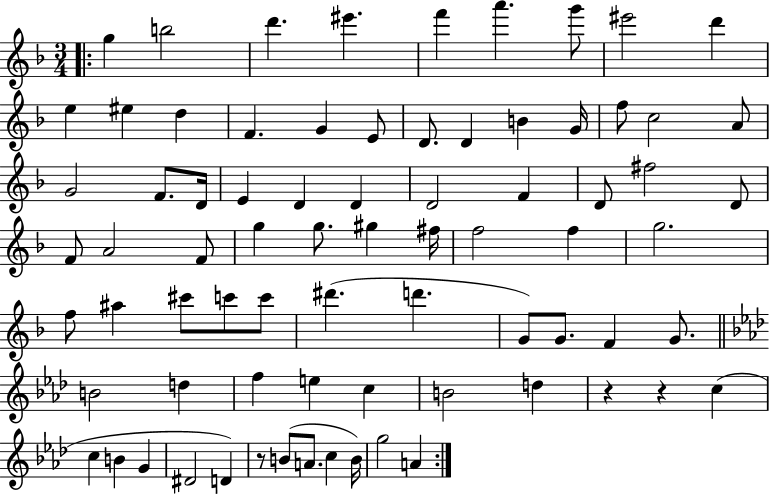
X:1
T:
M:3/4
L:1/8
K:F
|: g2 =b4 | d'3 ^e'3 | f'2 a'3 g' | ^e'4 d'2 |
e2 ^e2 d2 | F3 G2 E | D3/2 D2 =B2 G/2 | f c4 A |
G4 F3/2 D/2 | E2 D2 D2 | D4 F2 | D ^f4 D |
F A4 F | g2 g3/2 ^g2 ^f/2 | f4 f2 | g6 |
f ^a2 ^c' =c' =c' | (^d'3 =d'3 | G) G3/2 F2 G3/2 ||
K:Fm
=B4 =d2 | f2 =e2 c2 | =B4 =d2 | z2 z2 (c2 |
c2 =B2 G2 | ^D4 =D2) | z (=B =A3/2 c2 =B/2) | g4 =A2 :|